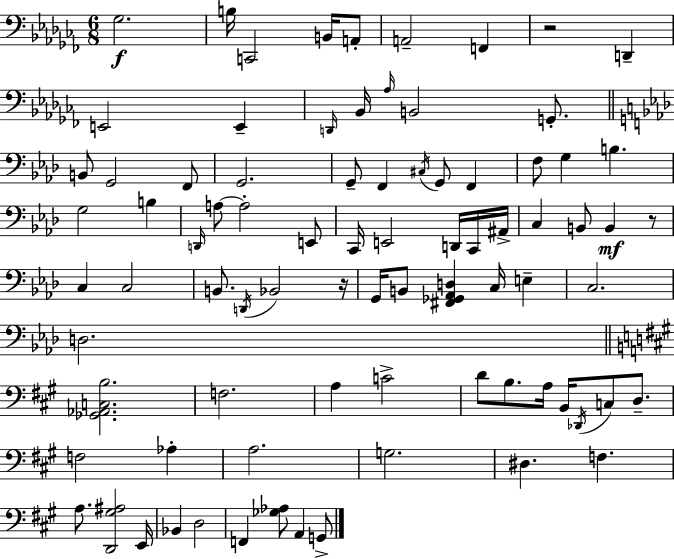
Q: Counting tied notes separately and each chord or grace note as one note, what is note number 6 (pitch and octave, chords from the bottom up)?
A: A2